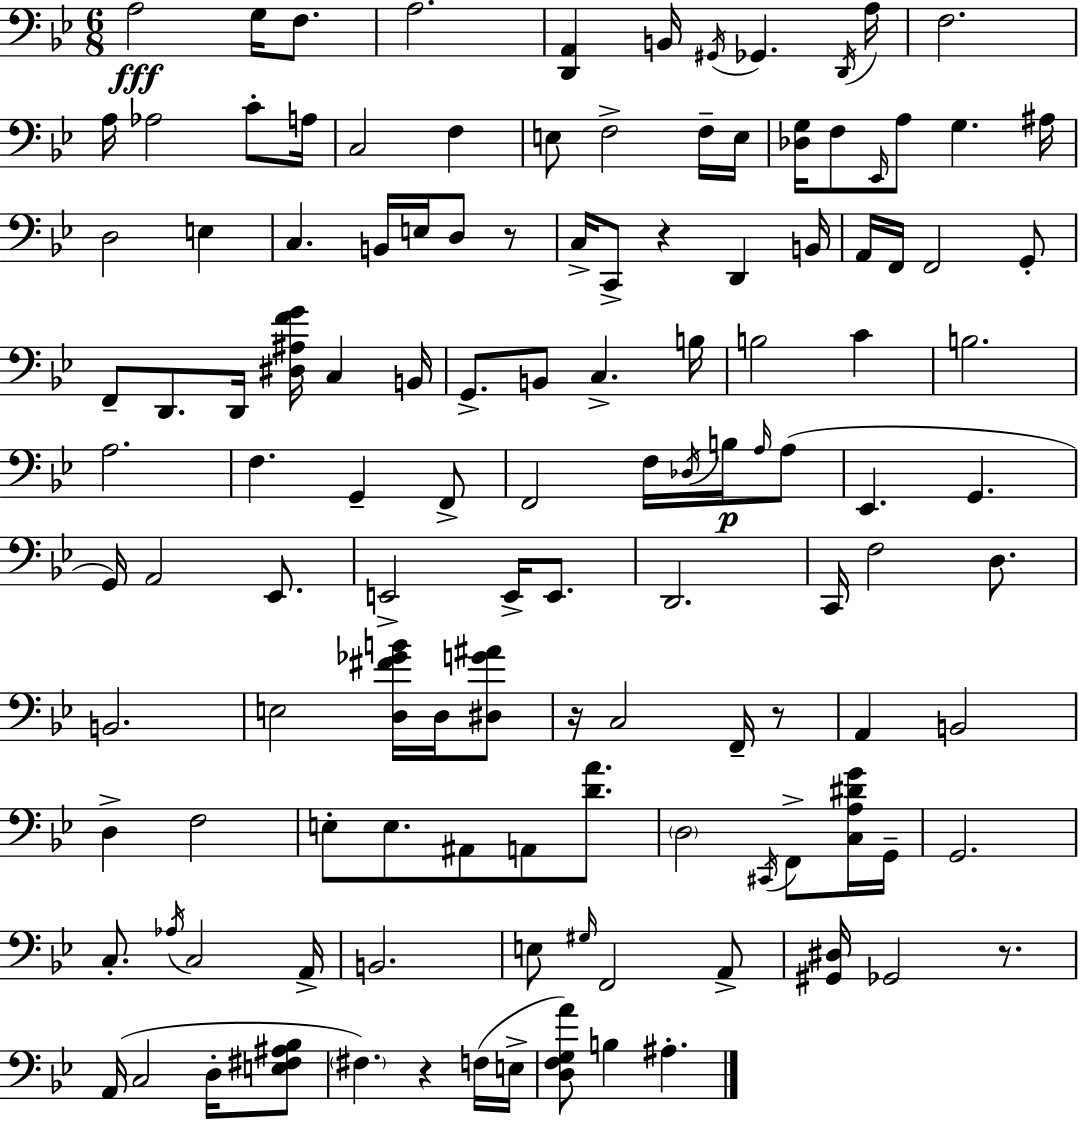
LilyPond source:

{
  \clef bass
  \numericTimeSignature
  \time 6/8
  \key bes \major
  a2\fff g16 f8. | a2. | <d, a,>4 b,16 \acciaccatura { gis,16 } ges,4. \acciaccatura { d,16 } a16 | f2. | \break a16 aes2 c'8-. a16 | c2 f4 | e8 f2-> f16-- e16 | <des g>16 f8 \grace { ees,16 } a8 g4. ais16 | \break d2 e4 | c4. b,16 e16 d8 r8 | c16-> c,8-> r4 d,4 b,16 | a,16 f,16 f,2 g,8-. | \break f,8-- d,8. d,16 <dis ais f' g'>16 c4 b,16 | g,8.-> b,8 c4.-> b16 | b2 c'4 | b2. | \break a2. | f4. g,4-- f,8-> | f,2 f16 \acciaccatura { des16 }\p b16 \grace { a16 }( a8 | ees,4. g,4. | \break g,16) a,2 ees,8. | e,2-> e,16-> e,8. | d,2. | c,16 f2 d8. | \break b,2. | e2 <d fis' ges' b'>16 d16 <dis g' ais'>8 | r16 c2 f,16-- r8 | a,4 b,2 | \break d4-> f2 | e8-. e8. ais,8 a,8 <d' a'>8. | \parenthesize d2 \acciaccatura { cis,16 } f,8-> <c a dis' g'>16 g,16-- | g,2. | \break c8.-. \acciaccatura { aes16 } c2 a,16-> | b,2. | e8 \grace { gis16 } f,2 a,8-> | <gis, dis>16 ges,2 r8. | \break a,16( c2 d16-. <e fis ais bes>8 | \parenthesize fis4.) r4 f16( e16-> | <d f g a'>8) b4 ais4.-. | \bar "|."
}